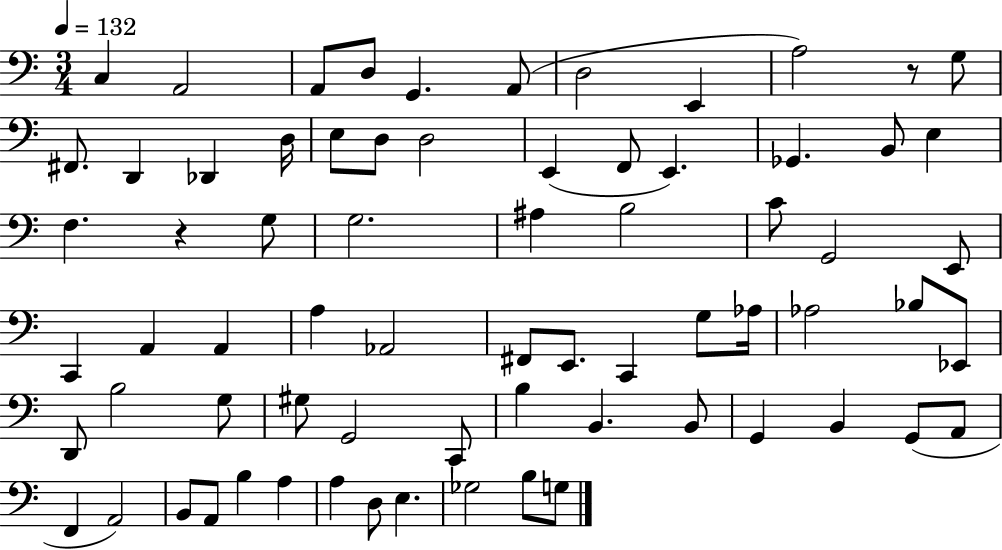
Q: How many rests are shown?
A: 2